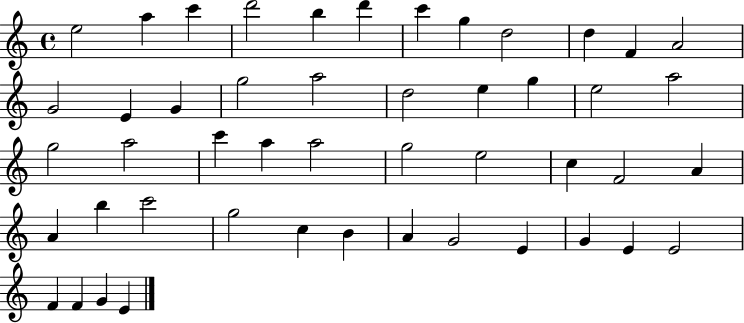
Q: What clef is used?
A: treble